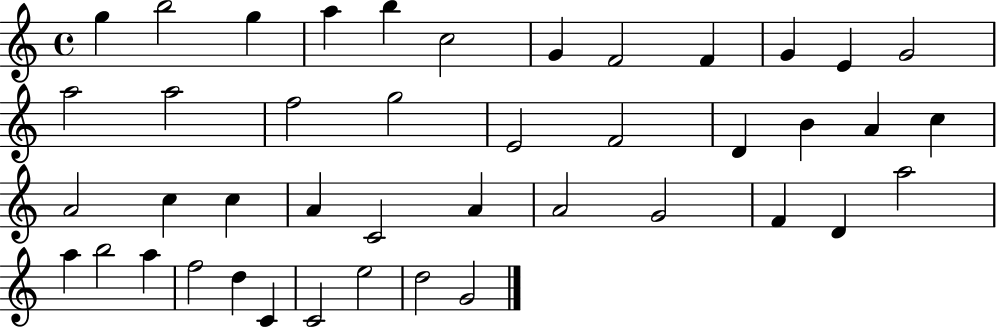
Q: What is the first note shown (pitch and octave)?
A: G5